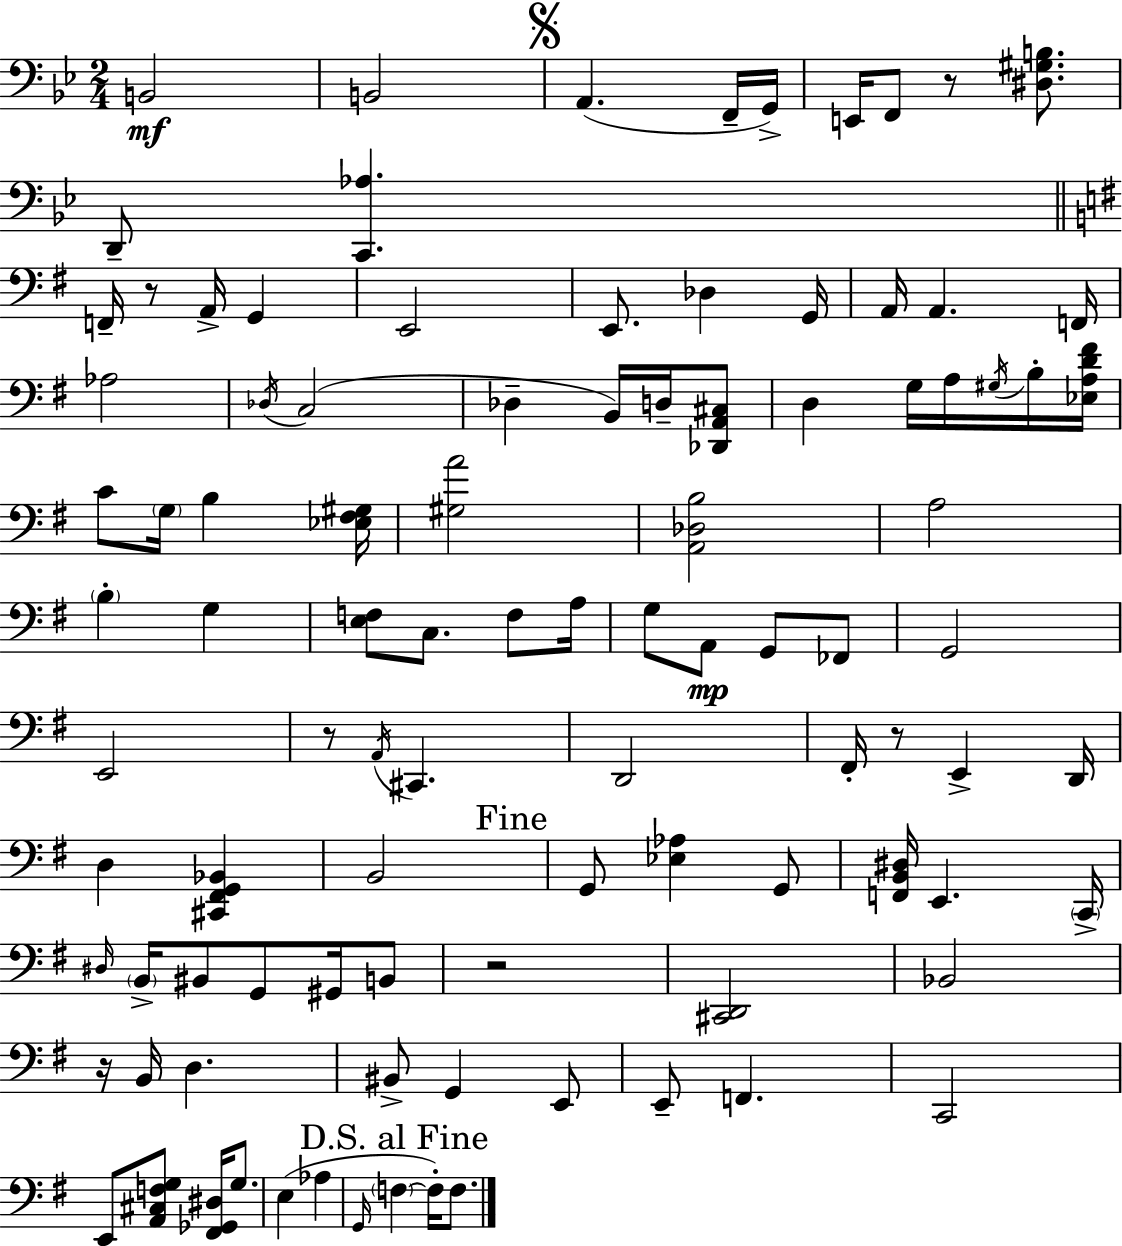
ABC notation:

X:1
T:
M:2/4
L:1/8
K:Bb clef=bass
!mf!=B,,4 | =B,,4 !segno!| (A,,3 !tenuto!F,,/2 !accent!G,,/2) | =E,,/2 F,, z [^D,^G,=B,]3/2 |
!tenuto!D,, [C,,_A,]3 ||
K:Em clef=bass
!tenuto!=F,,/2 z !accent!A,,/2 G,,2 | E,,4 | E,,3/2 _D,2 G,,/2 | A,,/2 A,,3 =F,,/2 |
_A,4 | {/_D,/2} (C,4 | !tenuto!_D,2 B,,/2) !tenuto!=D,/2 [_D,,A,,^C,] | D,2 G,/2 A,/2 {/^G,/2} .B,/2 [_E,A,DF]/2 |
C G,/2 B,2 [_E,F,^G,]/2 | [^G,A]4 | [A,,_D,B,]4 | A,4 |
.B,2 G,2 | [E,=F,] C,3/2 =F, A,/2 | G, !mp!A,, G,, _F,, | G,,4 |
E,,4 | z {/A,,/2} ^C,,3 | D,,4 | .F,,/2 z !accent!E,,2 D,,/2 |
D,2 [^C,,F,,G,,_B,,]2 | B,,4 "^Fine"| G,, [_E,_A,]2 G,, | [=F,,B,,^D,]/2 E,,3 !accent!C,,/2 |
{^D,/2} !accent!B,,/2 ^B,, G,, ^G,,/2 =B,, | z4 | [^C,,D,,]4 | _B,,4 |
z/2 B,,/2 D,3 | !accent!^B,, G,,2 E,, | !tenuto!E,, =F,,3 | C,,4 |
E,, [A,,^C,=F,G,] [^F,,_G,,^D,]/2 =G,3/2 | (E,2 _A,2 | {G,,/2} =F,2- .=F,/2) =F,3/2 "^D.S. al Fine"|]